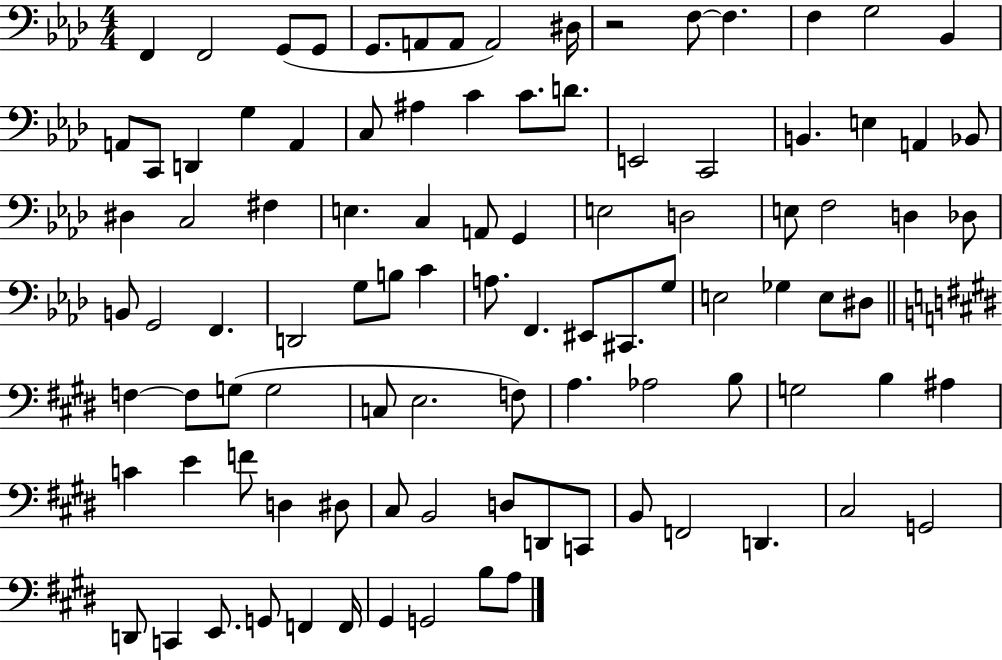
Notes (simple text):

F2/q F2/h G2/e G2/e G2/e. A2/e A2/e A2/h D#3/s R/h F3/e F3/q. F3/q G3/h Bb2/q A2/e C2/e D2/q G3/q A2/q C3/e A#3/q C4/q C4/e. D4/e. E2/h C2/h B2/q. E3/q A2/q Bb2/e D#3/q C3/h F#3/q E3/q. C3/q A2/e G2/q E3/h D3/h E3/e F3/h D3/q Db3/e B2/e G2/h F2/q. D2/h G3/e B3/e C4/q A3/e. F2/q. E#2/e C#2/e. G3/e E3/h Gb3/q E3/e D#3/e F3/q F3/e G3/e G3/h C3/e E3/h. F3/e A3/q. Ab3/h B3/e G3/h B3/q A#3/q C4/q E4/q F4/e D3/q D#3/e C#3/e B2/h D3/e D2/e C2/e B2/e F2/h D2/q. C#3/h G2/h D2/e C2/q E2/e. G2/e F2/q F2/s G#2/q G2/h B3/e A3/e